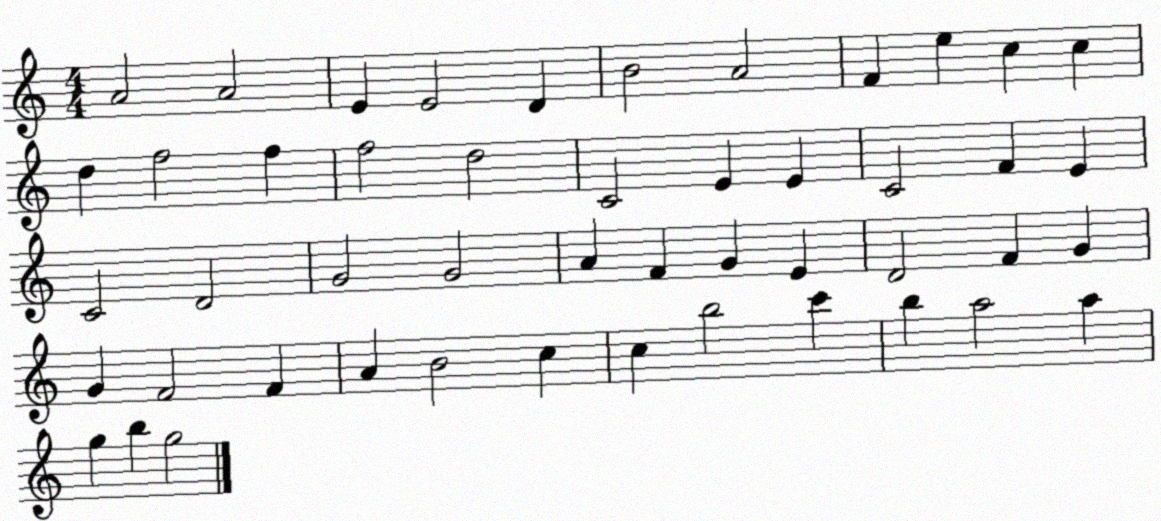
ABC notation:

X:1
T:
M:4/4
L:1/8
K:C
A4 A4 | E2 E4 D2 | B4 A4 | F2 e2 c2 c2 |
d2 f4 f2 | f4 d4 | C4 E2 E2 | C4 F2 E2 |
C4 D4 | G4 G4 | A2 F2 G2 E2 | D4 F2 G2 |
G2 F4 F2 | A2 B4 c2 | c2 b4 c'2 | b2 a4 a2 |
g2 b2 g4 |]